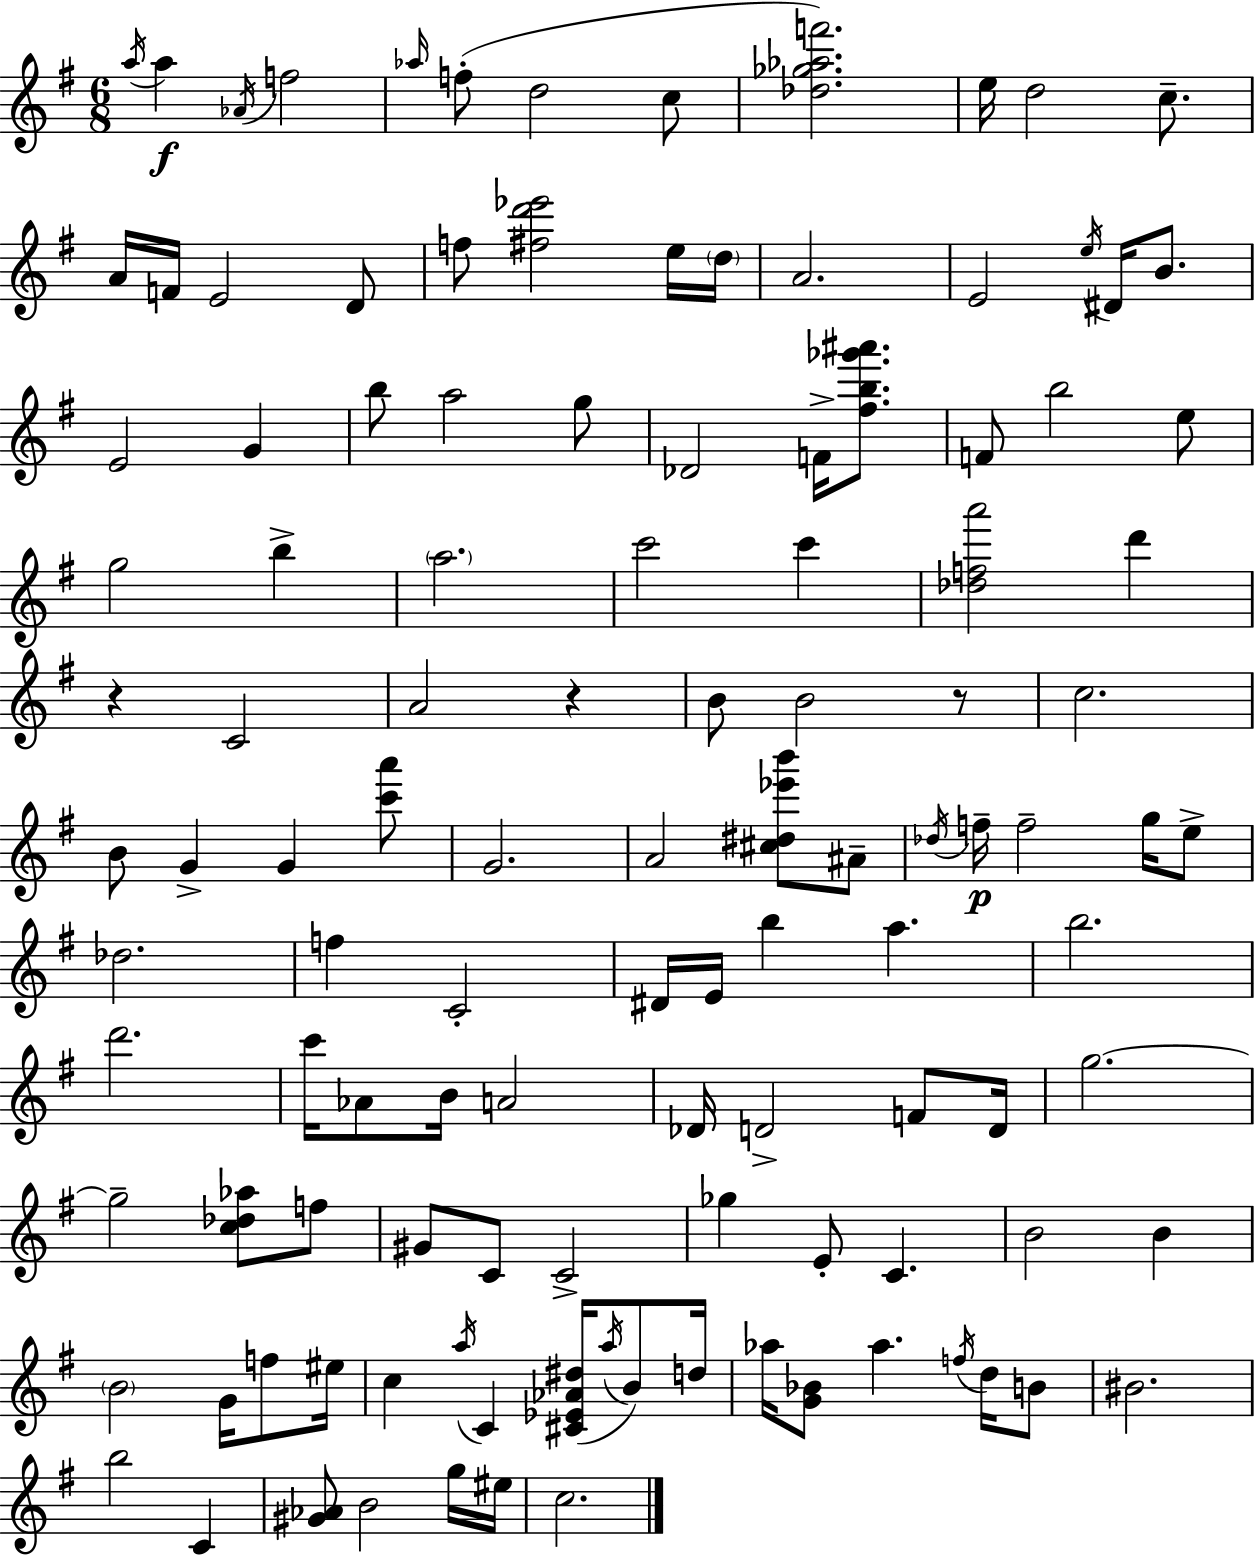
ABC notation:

X:1
T:
M:6/8
L:1/8
K:Em
{/a/2} !f!a2 {/_A/2} =f4 | {_a/2} (.=f d4 c | [_d_g_a=f']6) | e/2 d4 !tenuto!c3/2 |
A/2 =F/2 E4 D | =f [^fd'_e']4 =e/2 d/2 | A6 | E4 {/e/2} ^D/2 B3/2 |
E4 G2 | b a4 g | _D4 !accent!=F/2 [^fb_g'^a']3/2 | =F b4 e |
g4 !accent!b2 | a6 | c'4 c'2 | [_d=fa']4 =d'2 |
z2 C4 | A4 z2 | B B4 z | c6 |
B !accent!G2 G2 [c'a'] | G6 | A4 [^c^d_e'b'] !tenuto!^A | {/_d/2} !p!!tenuto!=f/2 !tenuto!=f4 g/2 !accent!e |
_d6 | =f2 .C4 | ^D/2 E/2 b2 a3 | b6 |
d'6 | c'/2 _A B/2 =A4 | _D/2 !accent!=D4 =F =D/2 | g6- |
!tenuto!g4 [c_d_a] =f | ^G C !accent!C4 | _g2 .E C3 | B4 B2 |
B4 G/2 =f ^e/2 | c2 {/a/2} C2 ([^C_E_A^d]/2 {/=a/2} B) =d/2 | _a/2 [G_B] _a3 {/=f/2} d/2 =B | ^B6 |
b4 C2 | [^G_A] B4 =g/2 ^e/2 | c6 |]